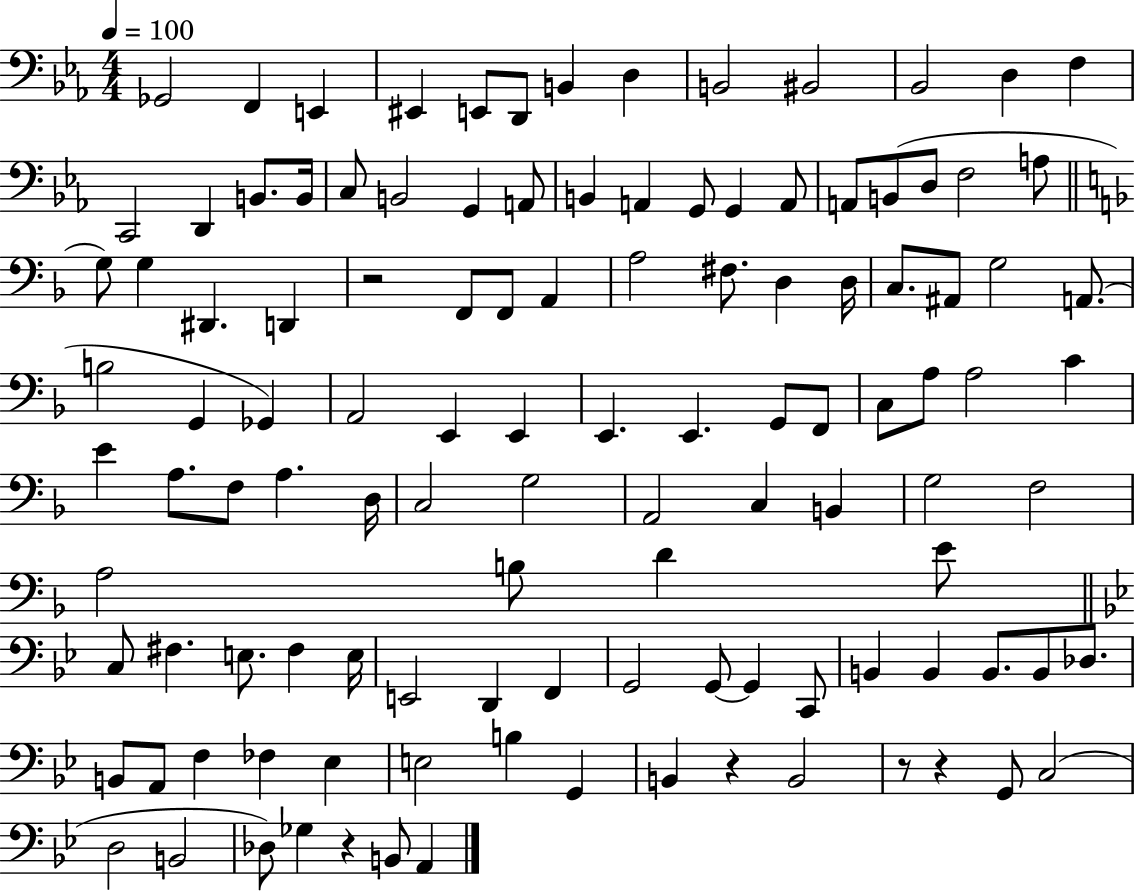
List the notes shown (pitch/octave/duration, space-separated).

Gb2/h F2/q E2/q E#2/q E2/e D2/e B2/q D3/q B2/h B#2/h Bb2/h D3/q F3/q C2/h D2/q B2/e. B2/s C3/e B2/h G2/q A2/e B2/q A2/q G2/e G2/q A2/e A2/e B2/e D3/e F3/h A3/e G3/e G3/q D#2/q. D2/q R/h F2/e F2/e A2/q A3/h F#3/e. D3/q D3/s C3/e. A#2/e G3/h A2/e. B3/h G2/q Gb2/q A2/h E2/q E2/q E2/q. E2/q. G2/e F2/e C3/e A3/e A3/h C4/q E4/q A3/e. F3/e A3/q. D3/s C3/h G3/h A2/h C3/q B2/q G3/h F3/h A3/h B3/e D4/q E4/e C3/e F#3/q. E3/e. F#3/q E3/s E2/h D2/q F2/q G2/h G2/e G2/q C2/e B2/q B2/q B2/e. B2/e Db3/e. B2/e A2/e F3/q Fb3/q Eb3/q E3/h B3/q G2/q B2/q R/q B2/h R/e R/q G2/e C3/h D3/h B2/h Db3/e Gb3/q R/q B2/e A2/q